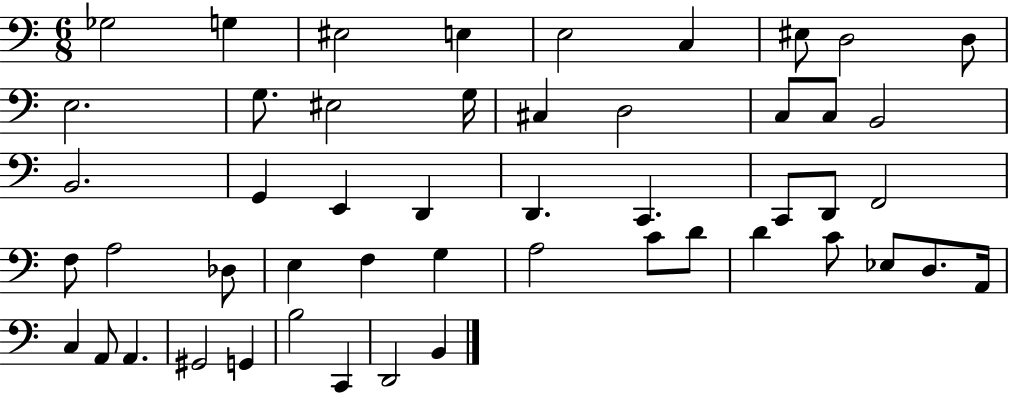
{
  \clef bass
  \numericTimeSignature
  \time 6/8
  \key c \major
  ges2 g4 | eis2 e4 | e2 c4 | eis8 d2 d8 | \break e2. | g8. eis2 g16 | cis4 d2 | c8 c8 b,2 | \break b,2. | g,4 e,4 d,4 | d,4. c,4. | c,8 d,8 f,2 | \break f8 a2 des8 | e4 f4 g4 | a2 c'8 d'8 | d'4 c'8 ees8 d8. a,16 | \break c4 a,8 a,4. | gis,2 g,4 | b2 c,4 | d,2 b,4 | \break \bar "|."
}